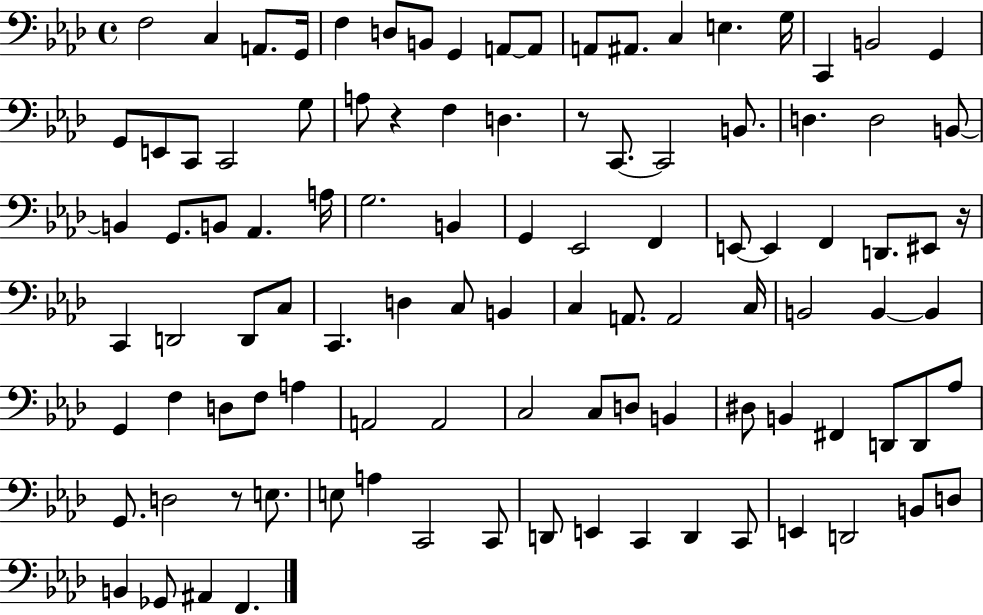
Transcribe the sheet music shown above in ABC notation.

X:1
T:
M:C
L:1/8
K:Ab clef=bass
F,4 C,2 =A,,3/2 G,,/2 | F,2 =D, =B,, G,,2 =A,,- =A,, | =A,, ^A,,3/2 C,2 =E,3 G,/2 | C,,2 =B,,4 G,,2 |
G,, =E,, C,, C,,4 G, | =A, z2 F,2 =D,3 | z C,,3/2- C,,4 =B,,3/2 | =D,3 =D,4 =B,,- |
=B,,2 G,,3/2 =B,, A,,3 =A,/2 | G,6 =B,,2 | G,,2 E,,4 F,,2 | =E,,- =E,,2 F,,2 =D,,3/2 ^E,, z/2 |
C,,2 =D,,4 =D,, C, | C,,3 =D,2 C, =B,,2 | C,2 =A,,3/2 =A,,4 C,/2 | =B,,4 =B,,2- =B,,2 |
G,,2 F,2 =D, F, =A,2 | =A,,4 =A,,4 | C,4 C, =D, =B,,2 | ^D, =B,,2 ^F,,2 =D,, =D,, A, |
G,,3/2 =D,4 z =E,3/2 | =E, =A,2 C,,4 C,, | =D,, =E,,2 C,,2 =D,,2 C,, | =E,,2 =D,,4 =B,, =D, |
=B,,2 _G,, ^A,,2 F,,3 |]